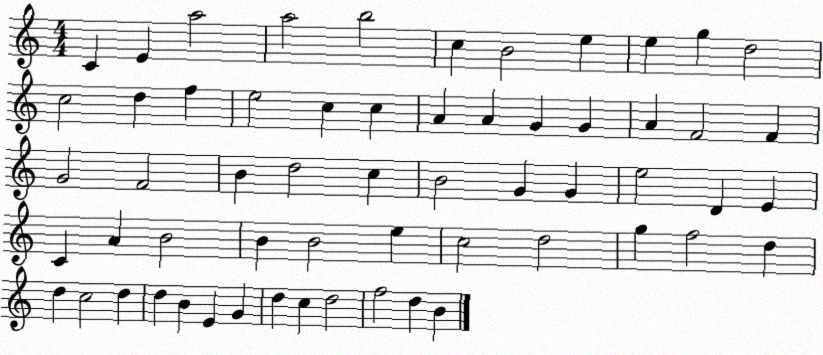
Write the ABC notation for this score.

X:1
T:
M:4/4
L:1/8
K:C
C2 E2 a4 | a4 b4 | c2 B4 e2 | e2 g2 d4 |
c4 d2 f2 | e4 c2 c2 | A2 A2 G2 G2 | A2 F4 F2 |
G4 F4 | B2 d4 c2 | B4 G2 G2 | e4 D2 E2 |
C2 A2 B4 | B2 B4 e2 | c4 d4 | g2 f4 d2 |
d2 c4 d2 | d2 B2 E2 G2 | d2 c2 d4 | f4 d2 B2 |]